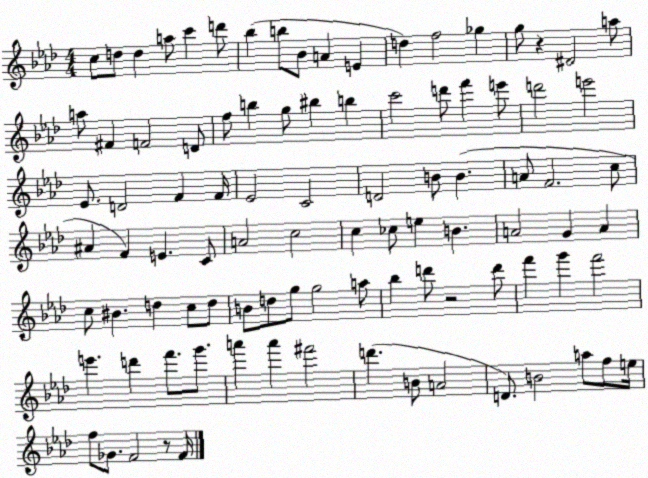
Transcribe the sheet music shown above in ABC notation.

X:1
T:
M:4/4
L:1/8
K:Ab
c =d =d2 =a c'2 =d' | (b2 =b _B =A2 =E2 | =d2) f4 _g2 | g z2 ^D4 =a |
=a ^F2 =F4 =D | f =b2 g ^b2 =b2 | c'4 =d' f'2 =e' | =d'4 =e'4 |
E3/2 =D4 F2 F/2 | E4 C4 | =D4 =B (=B3 | =A F6 c |
^A2 F2) =E3 C | =A4 c4 | c2 _c =e2 =B3 | =A4 G2 =A2 |
c ^B3 =d2 c =d | =B =d g g4 =a | b2 =d' z4 =d' | f'2 g'2 f'4 |
=e'3 =d'2 f'3/2 g'3/2 | =a'2 =a'2 ^f'4 | (=d'3 =B =A4 | =D3/2) =B4 =a f =e/2 |
f _G3/2 F4 z F/2 |]